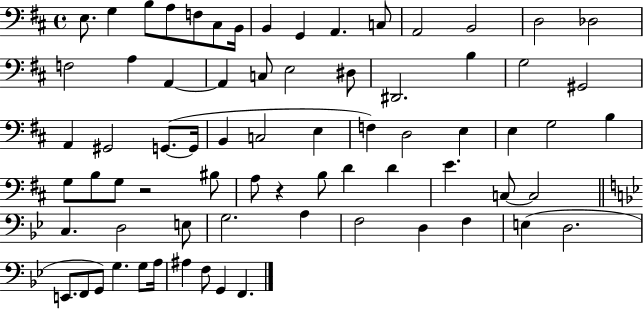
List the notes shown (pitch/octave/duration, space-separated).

E3/e. G3/q B3/e A3/e F3/e C#3/e B2/s B2/q G2/q A2/q. C3/e A2/h B2/h D3/h Db3/h F3/h A3/q A2/q A2/q C3/e E3/h D#3/e D#2/h. B3/q G3/h G#2/h A2/q G#2/h G2/e. G2/s B2/q C3/h E3/q F3/q D3/h E3/q E3/q G3/h B3/q G3/e B3/e G3/e R/h B#3/e A3/e R/q B3/e D4/q D4/q E4/q. C3/e C3/h C3/q. D3/h E3/e G3/h. A3/q F3/h D3/q F3/q E3/q D3/h. E2/e. F2/e G2/e G3/q. G3/e A3/s A#3/q F3/e G2/q F2/q.